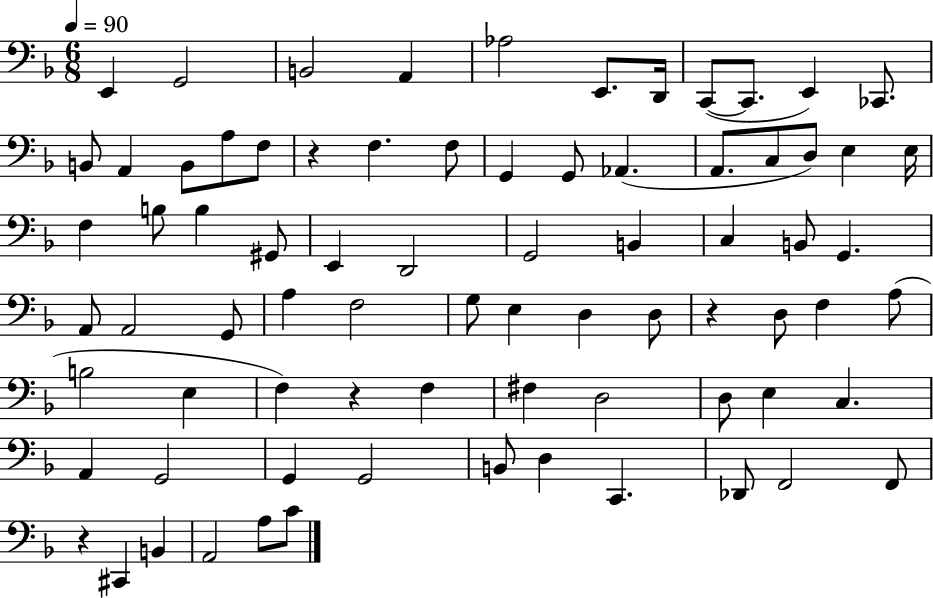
E2/q G2/h B2/h A2/q Ab3/h E2/e. D2/s C2/e C2/e. E2/q Cb2/e. B2/e A2/q B2/e A3/e F3/e R/q F3/q. F3/e G2/q G2/e Ab2/q. A2/e. C3/e D3/e E3/q E3/s F3/q B3/e B3/q G#2/e E2/q D2/h G2/h B2/q C3/q B2/e G2/q. A2/e A2/h G2/e A3/q F3/h G3/e E3/q D3/q D3/e R/q D3/e F3/q A3/e B3/h E3/q F3/q R/q F3/q F#3/q D3/h D3/e E3/q C3/q. A2/q G2/h G2/q G2/h B2/e D3/q C2/q. Db2/e F2/h F2/e R/q C#2/q B2/q A2/h A3/e C4/e